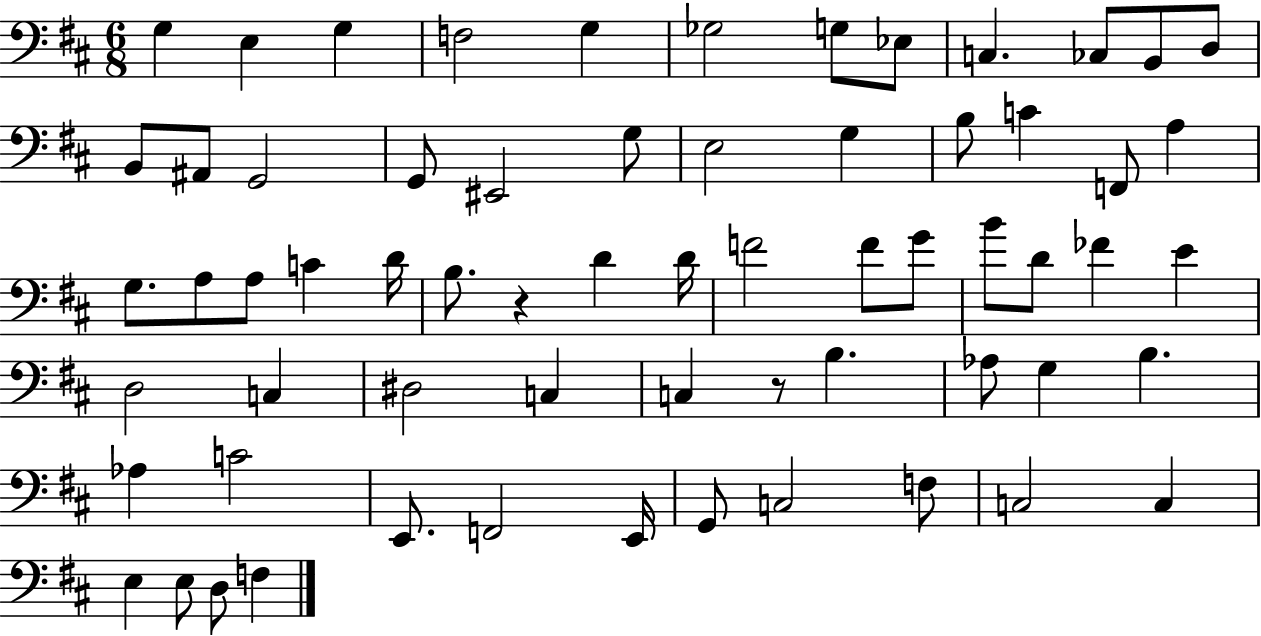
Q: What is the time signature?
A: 6/8